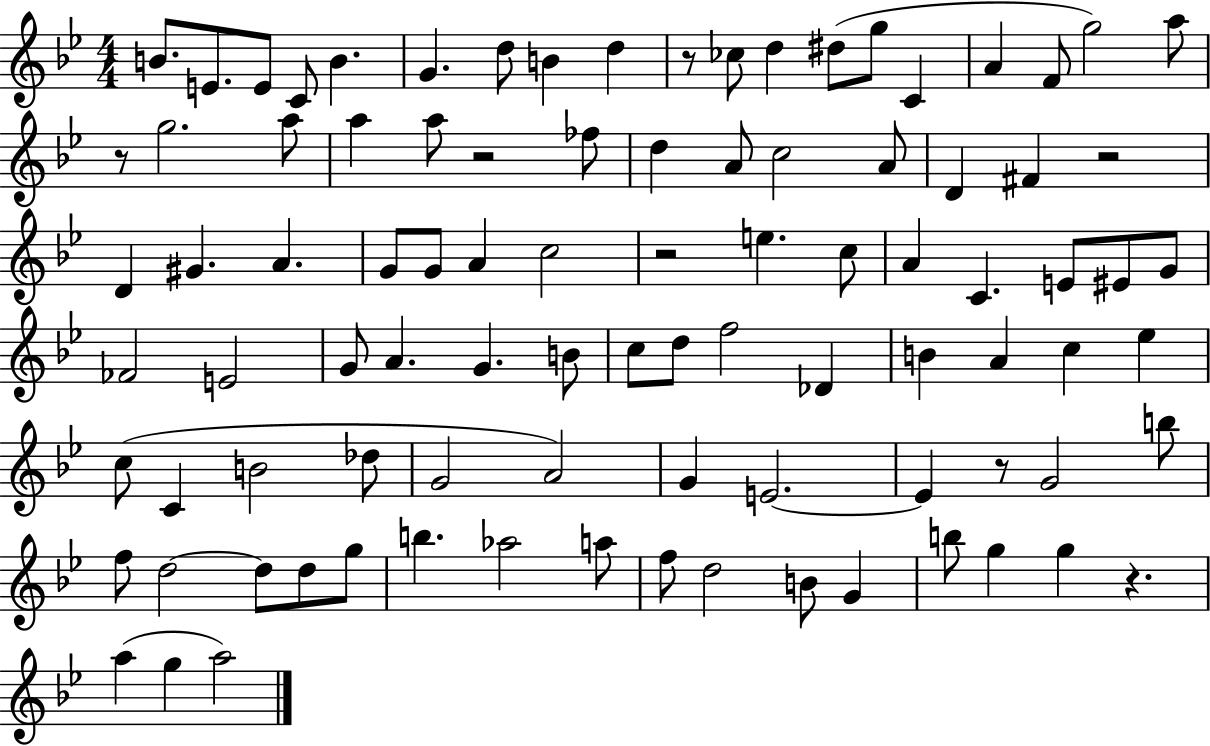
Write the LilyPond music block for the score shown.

{
  \clef treble
  \numericTimeSignature
  \time 4/4
  \key bes \major
  b'8. e'8. e'8 c'8 b'4. | g'4. d''8 b'4 d''4 | r8 ces''8 d''4 dis''8( g''8 c'4 | a'4 f'8 g''2) a''8 | \break r8 g''2. a''8 | a''4 a''8 r2 fes''8 | d''4 a'8 c''2 a'8 | d'4 fis'4 r2 | \break d'4 gis'4. a'4. | g'8 g'8 a'4 c''2 | r2 e''4. c''8 | a'4 c'4. e'8 eis'8 g'8 | \break fes'2 e'2 | g'8 a'4. g'4. b'8 | c''8 d''8 f''2 des'4 | b'4 a'4 c''4 ees''4 | \break c''8( c'4 b'2 des''8 | g'2 a'2) | g'4 e'2.~ | e'4 r8 g'2 b''8 | \break f''8 d''2~ d''8 d''8 g''8 | b''4. aes''2 a''8 | f''8 d''2 b'8 g'4 | b''8 g''4 g''4 r4. | \break a''4( g''4 a''2) | \bar "|."
}